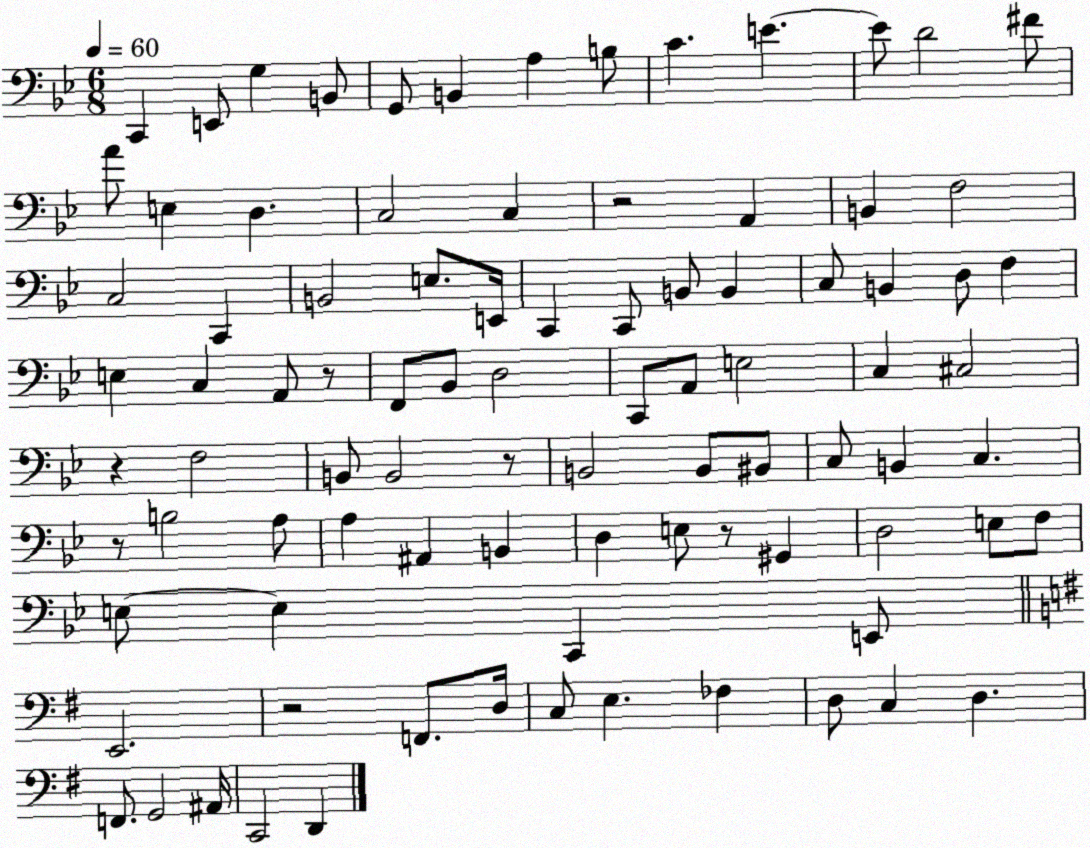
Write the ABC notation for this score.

X:1
T:
M:6/8
L:1/8
Q:1/4=60
K:Bb clef=bass
C,,2 =E,, G,2 =B,, | G,, =B,,2 A,2 =B, | C3 =E3- | =E D4 ^F |
A =E,2 D,3 | C,4 C,2 | z4 A,,2 | =B,,2 F,4 |
C,4 C,,2 | =B,,4 =E,3/2 =E,,/2 | C,,2 C,, =B,, =B,,2 | C, =B,,2 D, F,2 |
=E,2 C,2 A,, z | F,, B,, D,4 | C,, A,, =E,4 | C,2 ^C,4 |
z2 F,4 | =B,, =B,,4 z | =B,,4 =B,, ^B,, | C, =B,,2 C,3 |
z =B,4 A, | A,2 ^A,,2 =B,,2 | D,2 =E, z ^G,,2 | D,4 =E, F, |
=E,- =E,2 C,,2 =E,, ||
K:G clef=bass
E,,6 | z4 =F,,3/2 D,/2 | C, E,3 _F,2 | D, C,2 D,3 |
=F,,3/2 G,,4 ^A,,/2 | C,,4 D,,2 |]